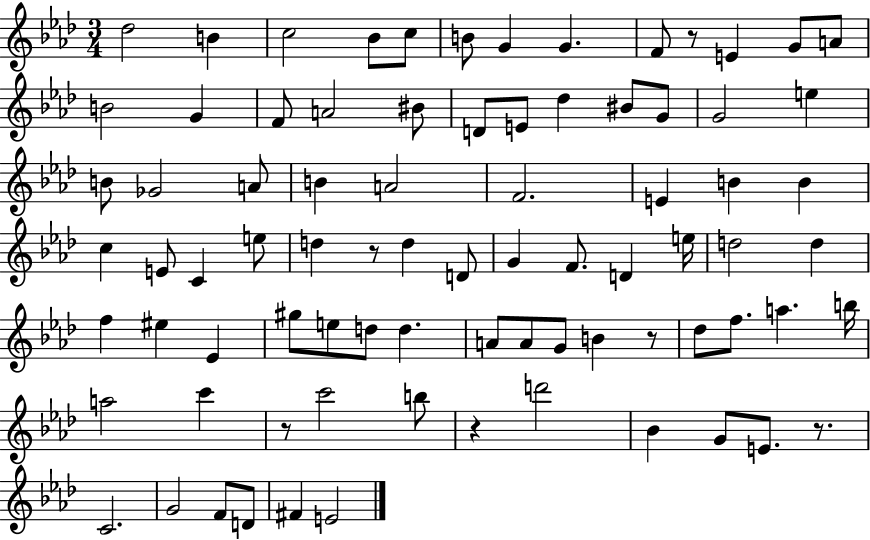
Db5/h B4/q C5/h Bb4/e C5/e B4/e G4/q G4/q. F4/e R/e E4/q G4/e A4/e B4/h G4/q F4/e A4/h B#4/e D4/e E4/e Db5/q B#4/e G4/e G4/h E5/q B4/e Gb4/h A4/e B4/q A4/h F4/h. E4/q B4/q B4/q C5/q E4/e C4/q E5/e D5/q R/e D5/q D4/e G4/q F4/e. D4/q E5/s D5/h D5/q F5/q E#5/q Eb4/q G#5/e E5/e D5/e D5/q. A4/e A4/e G4/e B4/q R/e Db5/e F5/e. A5/q. B5/s A5/h C6/q R/e C6/h B5/e R/q D6/h Bb4/q G4/e E4/e. R/e. C4/h. G4/h F4/e D4/e F#4/q E4/h